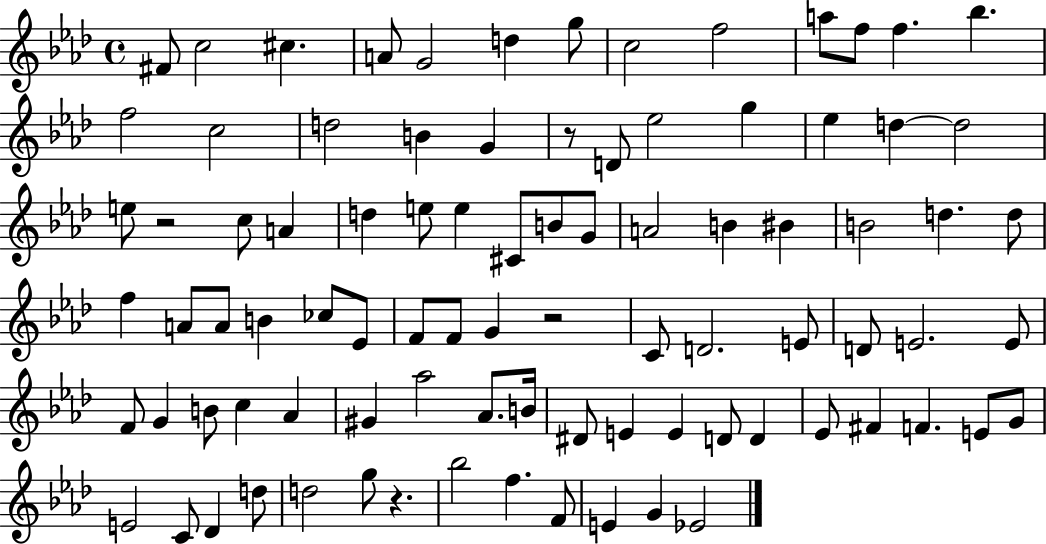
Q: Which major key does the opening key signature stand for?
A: Ab major